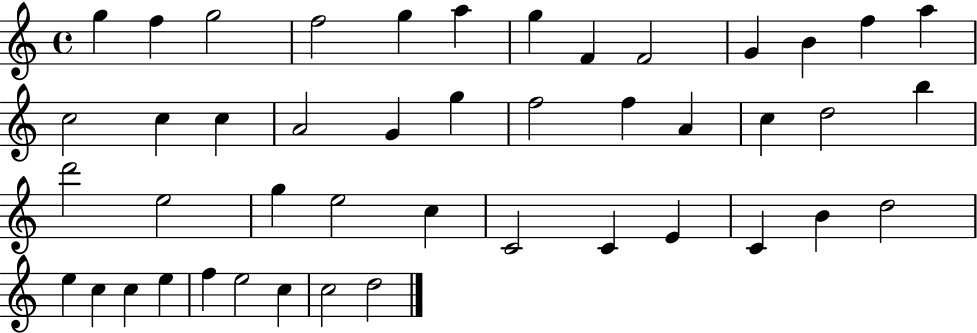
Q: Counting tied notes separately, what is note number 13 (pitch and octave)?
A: A5